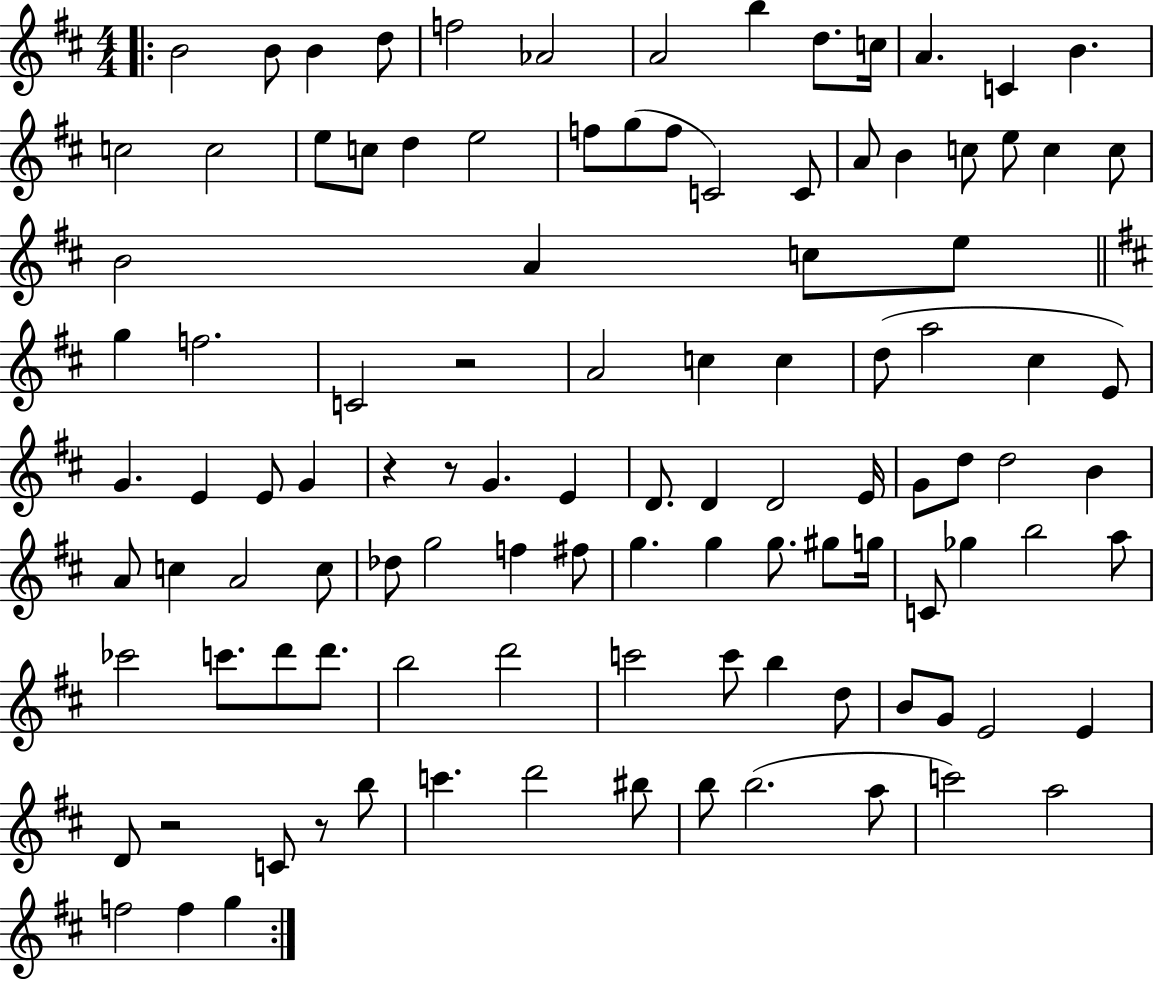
B4/h B4/e B4/q D5/e F5/h Ab4/h A4/h B5/q D5/e. C5/s A4/q. C4/q B4/q. C5/h C5/h E5/e C5/e D5/q E5/h F5/e G5/e F5/e C4/h C4/e A4/e B4/q C5/e E5/e C5/q C5/e B4/h A4/q C5/e E5/e G5/q F5/h. C4/h R/h A4/h C5/q C5/q D5/e A5/h C#5/q E4/e G4/q. E4/q E4/e G4/q R/q R/e G4/q. E4/q D4/e. D4/q D4/h E4/s G4/e D5/e D5/h B4/q A4/e C5/q A4/h C5/e Db5/e G5/h F5/q F#5/e G5/q. G5/q G5/e. G#5/e G5/s C4/e Gb5/q B5/h A5/e Cb6/h C6/e. D6/e D6/e. B5/h D6/h C6/h C6/e B5/q D5/e B4/e G4/e E4/h E4/q D4/e R/h C4/e R/e B5/e C6/q. D6/h B#5/e B5/e B5/h. A5/e C6/h A5/h F5/h F5/q G5/q